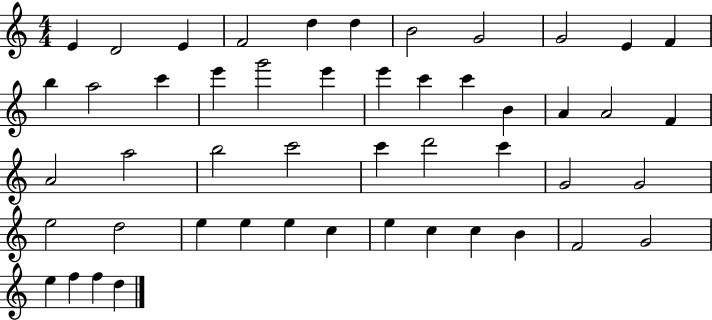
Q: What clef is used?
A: treble